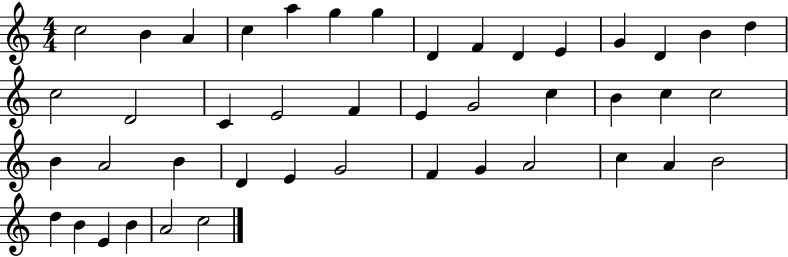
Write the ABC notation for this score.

X:1
T:
M:4/4
L:1/8
K:C
c4 B2 A2 | c2 a2 g2 g2 | D2 F2 D2 E2 | G2 D2 B2 d2 |
c4 D4 | C2 E4 F2 | E2 G4 c2 | B2 c2 c4 |
B2 A4 B2 | D2 E2 G4 | F2 G2 A4 | c2 A2 B4 |
d2 B2 E2 B2 | A4 c4 |]